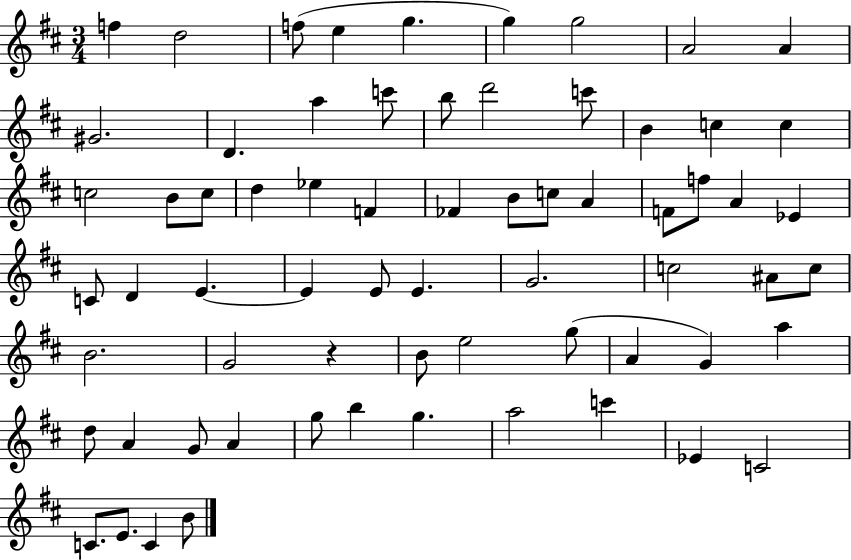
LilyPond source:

{
  \clef treble
  \numericTimeSignature
  \time 3/4
  \key d \major
  f''4 d''2 | f''8( e''4 g''4. | g''4) g''2 | a'2 a'4 | \break gis'2. | d'4. a''4 c'''8 | b''8 d'''2 c'''8 | b'4 c''4 c''4 | \break c''2 b'8 c''8 | d''4 ees''4 f'4 | fes'4 b'8 c''8 a'4 | f'8 f''8 a'4 ees'4 | \break c'8 d'4 e'4.~ | e'4 e'8 e'4. | g'2. | c''2 ais'8 c''8 | \break b'2. | g'2 r4 | b'8 e''2 g''8( | a'4 g'4) a''4 | \break d''8 a'4 g'8 a'4 | g''8 b''4 g''4. | a''2 c'''4 | ees'4 c'2 | \break c'8. e'8. c'4 b'8 | \bar "|."
}